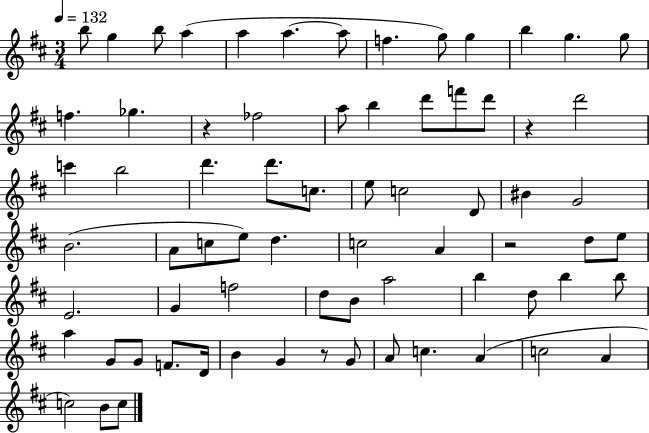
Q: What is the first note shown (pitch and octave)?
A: B5